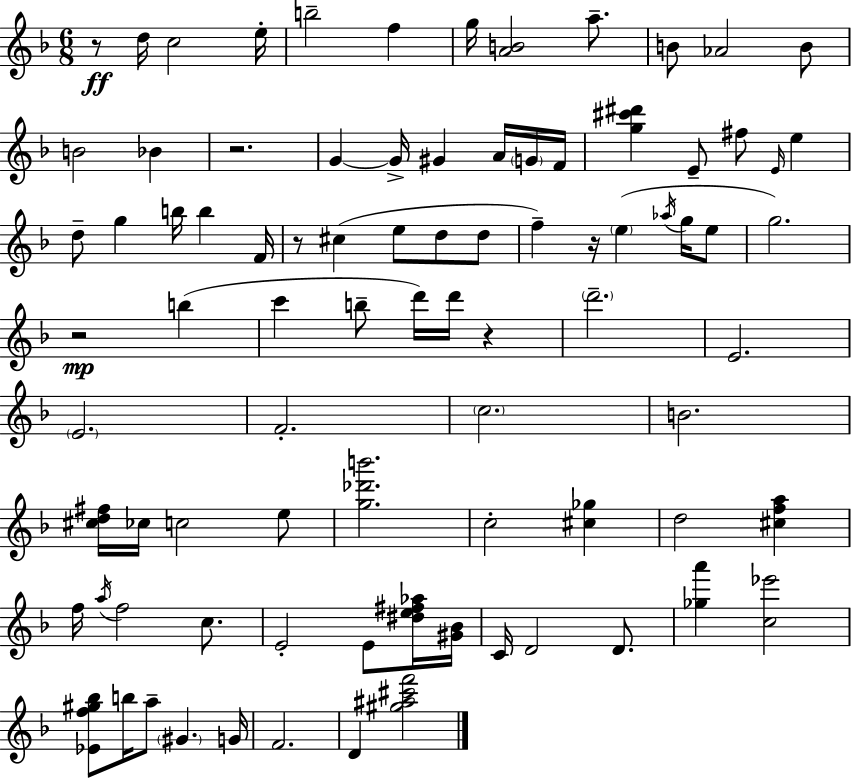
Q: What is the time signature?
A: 6/8